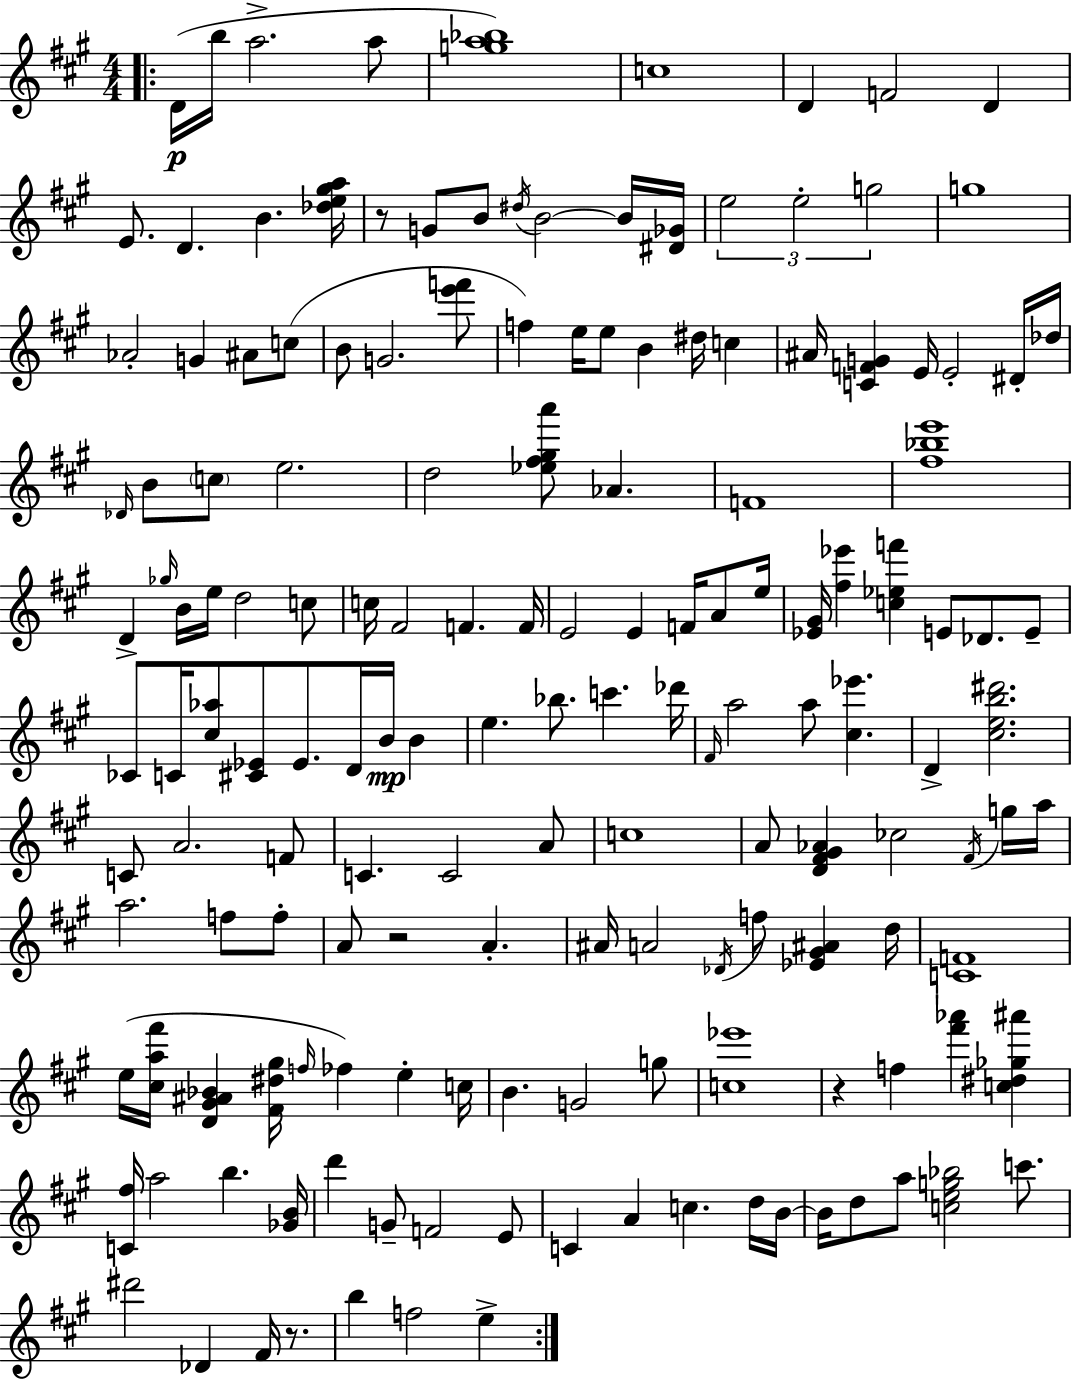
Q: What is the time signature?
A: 4/4